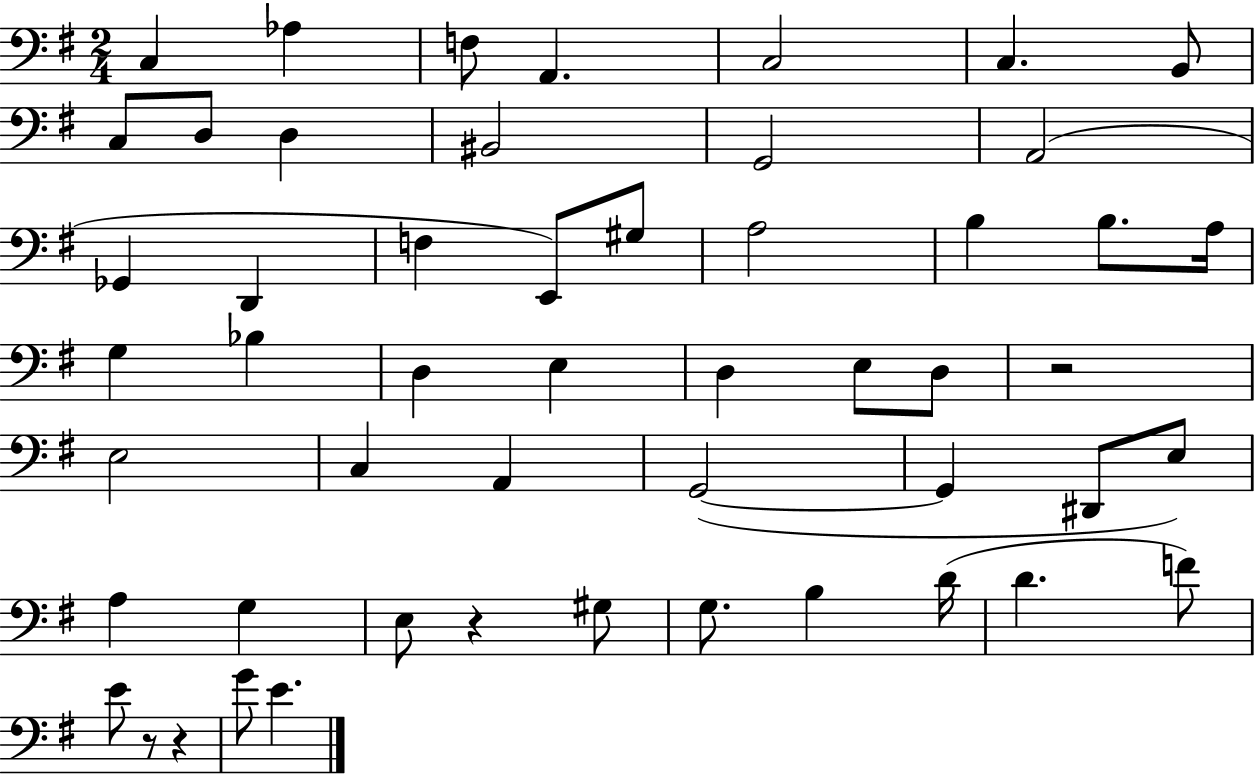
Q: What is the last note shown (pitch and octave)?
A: E4